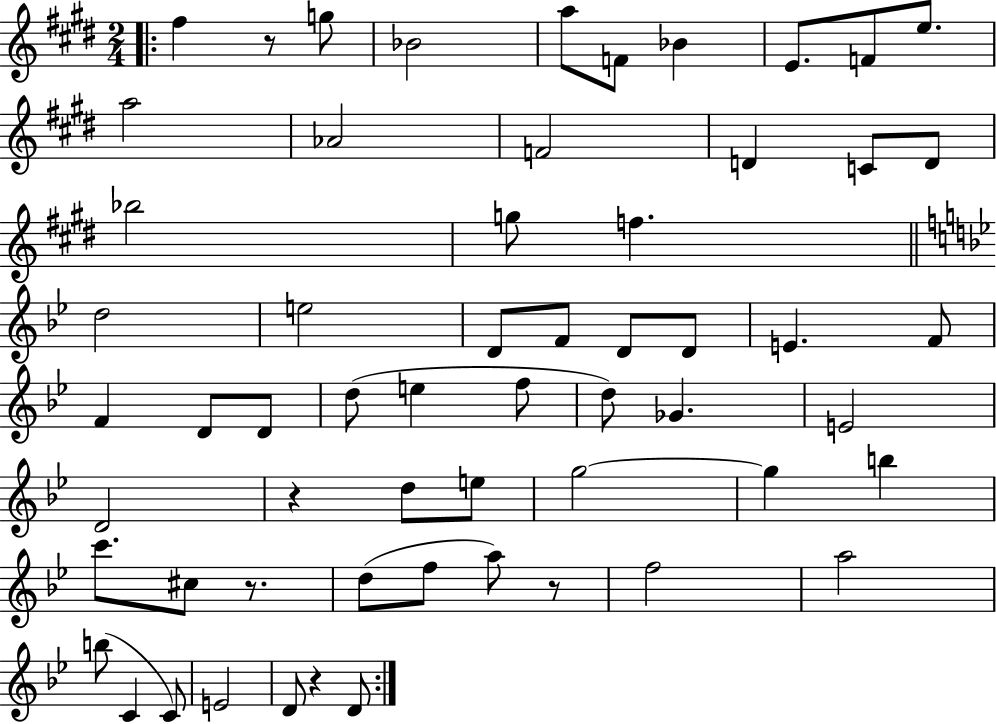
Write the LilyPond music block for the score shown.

{
  \clef treble
  \numericTimeSignature
  \time 2/4
  \key e \major
  \repeat volta 2 { \bar ".|:" fis''4 r8 g''8 | bes'2 | a''8 f'8 bes'4 | e'8. f'8 e''8. | \break a''2 | aes'2 | f'2 | d'4 c'8 d'8 | \break bes''2 | g''8 f''4. | \bar "||" \break \key bes \major d''2 | e''2 | d'8 f'8 d'8 d'8 | e'4. f'8 | \break f'4 d'8 d'8 | d''8( e''4 f''8 | d''8) ges'4. | e'2 | \break d'2 | r4 d''8 e''8 | g''2~ | g''4 b''4 | \break c'''8. cis''8 r8. | d''8( f''8 a''8) r8 | f''2 | a''2 | \break b''8( c'4 c'8) | e'2 | d'8 r4 d'8 | }
}